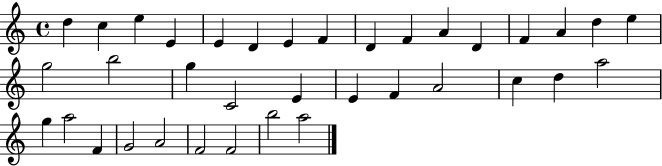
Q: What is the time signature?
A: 4/4